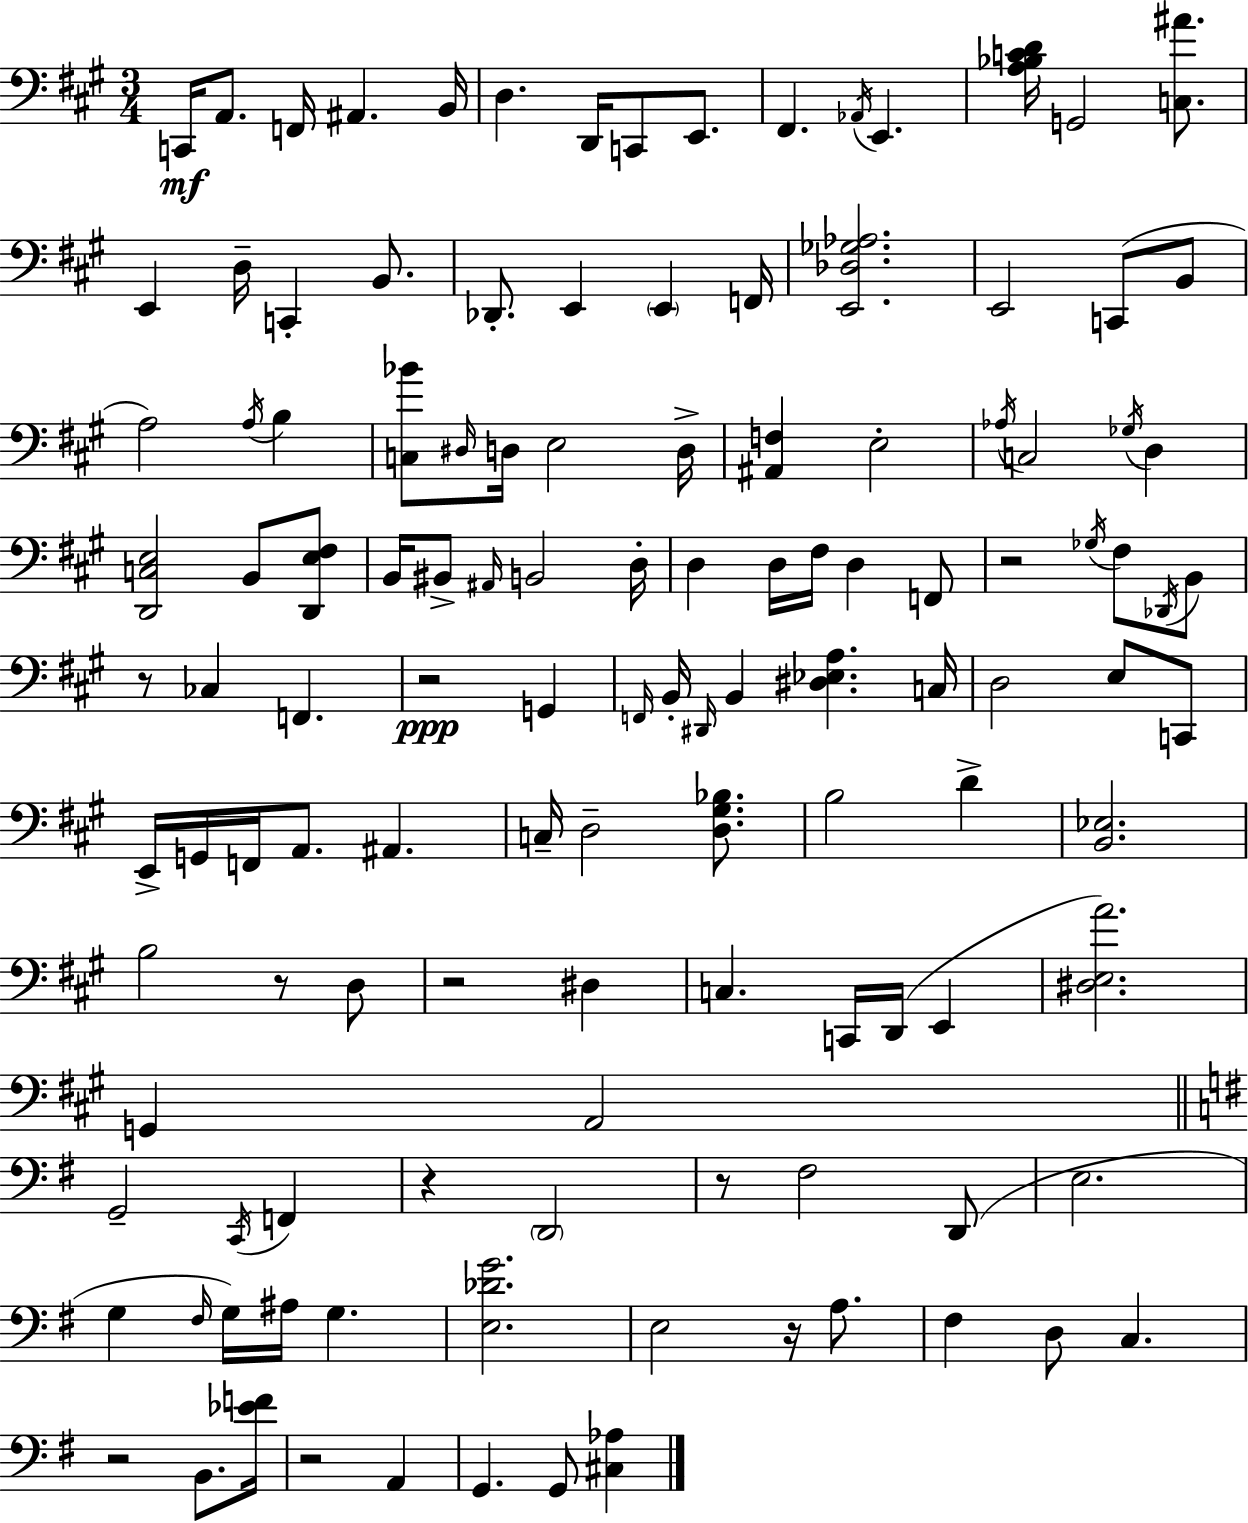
X:1
T:
M:3/4
L:1/8
K:A clef=bass
!mf!=C,,/2 A,,3/2 =F,,/2 ^A,,3 B,,/2 | D,3 D,,/2 =C,, E,,3/2 | F,,3 {/_A,,/2} E,,3 | [A,_B,=CD]/2 =G,,4 [=C,^A]3/2 |
E,,2 !tenuto!D,/2 .=C,,2 B,,3/2 | ._D,,3/2 E,,2 E,,2 =F,,/2 | [E,,_D,_G,_A,]6 | E,,4 (=C,, B,, |
A,4) {/A,/2} B,2 | [=C,_B] {^D,/2} =D,/2 E,4 !accent!=D,/2 | [^A,,=F,]2 .E,4 | {/_A,/2} =C,4 {/_G,/2} D,2 |
[D,,=C,E,]4 B,, [D,,E,F,] | B,,/2 !accent!^B,, {^A,,/2} =B,,4 .D,/2 | D,2 D,/2 F,/2 D,2 =F,, | z4 {/_G,/2} F, {/_D,,/2} B,, |
z _C,2 =F,,3 | !ppp!z4 =G,,2 | {=F,,/2} .B,,/2 {^D,,/2} B,,2 [^D,_E,A,]3 =C,/2 | D,4 E, =C,, |
!accent!E,,/2 =G,,/2 =F,,/2 A,,3/2 ^A,,3 | !tenuto!=C,/2 !tenuto!D,4 [D,G,_B,]3/2 | B,4 !accent!D2 | [B,,_E,]6 |
B,4 z D, | z4 ^D,2 | =C,3 =C,,/2 (D,,/2 E,,2 | [^D,E,A]6) |
=G,,2 A,,4 ||
K:G clef=bass
!tenuto!G,,4 {/C,,/2} =F,,2 | z2 D,,4 | z F,4 (D,, | E,6 |
G,2 {F,/2} G,/2) ^A,/2 G,3 | [E,_DG]6 | E,4 z/2 A,3/2 | F,2 D, C,3 |
z4 B,,3/2 [_E=F]/2 | z4 A,,2 | G,,3 G,, [^C,_A,]2 |]